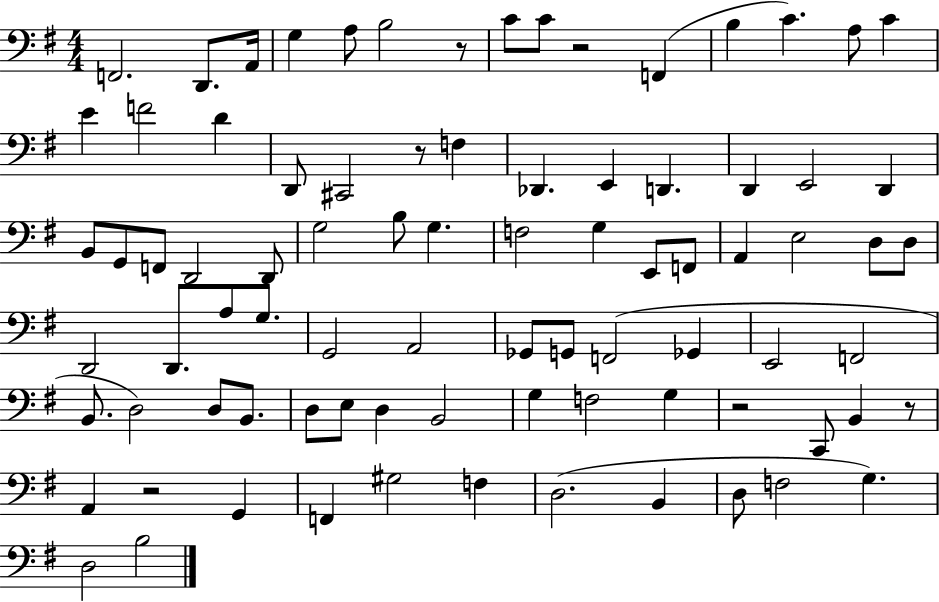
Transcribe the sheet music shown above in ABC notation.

X:1
T:
M:4/4
L:1/8
K:G clef=bass
=F,,6 D,,3/2 A,,/2 | G,2 A, B,4 z | C C z4 (=F,,2 | B,2 C3) A, C2 |
E2 =F4 D2 | D,, ^C,,4 z =F,2 | _D,,3 E,,2 =D,,3 | D,,2 E,,4 D,,2 |
B,, G,, =F,, D,,4 D,, | G,4 B, G,3 | =F,4 G,2 E,, =F,, | A,,2 E,4 D, D, |
D,,4 D,,3/2 A, G,3/2 | G,,4 A,,4 | _G,, =G,, (=F,,4 _G,,2 | E,,4 =F,,4 |
B,,3/2 D,4) D, B,,3/2 | D, E, D,2 B,,4 | G,2 =F,4 G,2 | z4 C,, B,,2 z |
A,,2 z4 G,,2 | =F,,2 ^G,4 =F,2 | (D,6 B,,2 | D, =F,4 G,3) |
D,4 B,4 |]